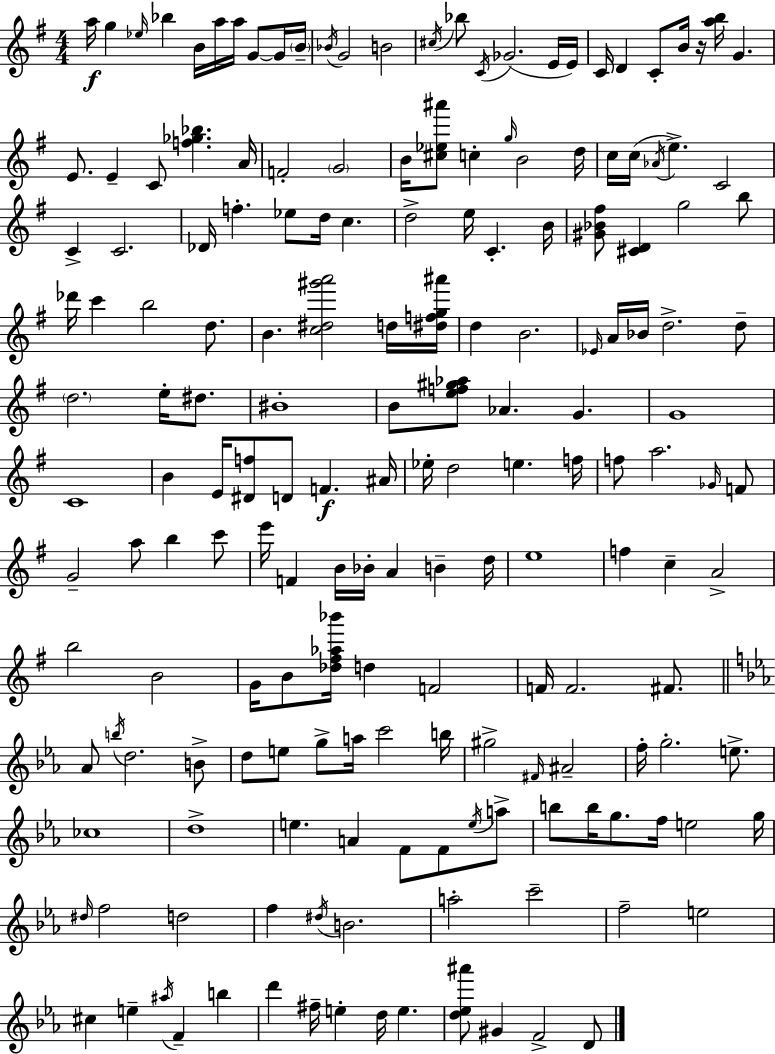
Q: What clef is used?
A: treble